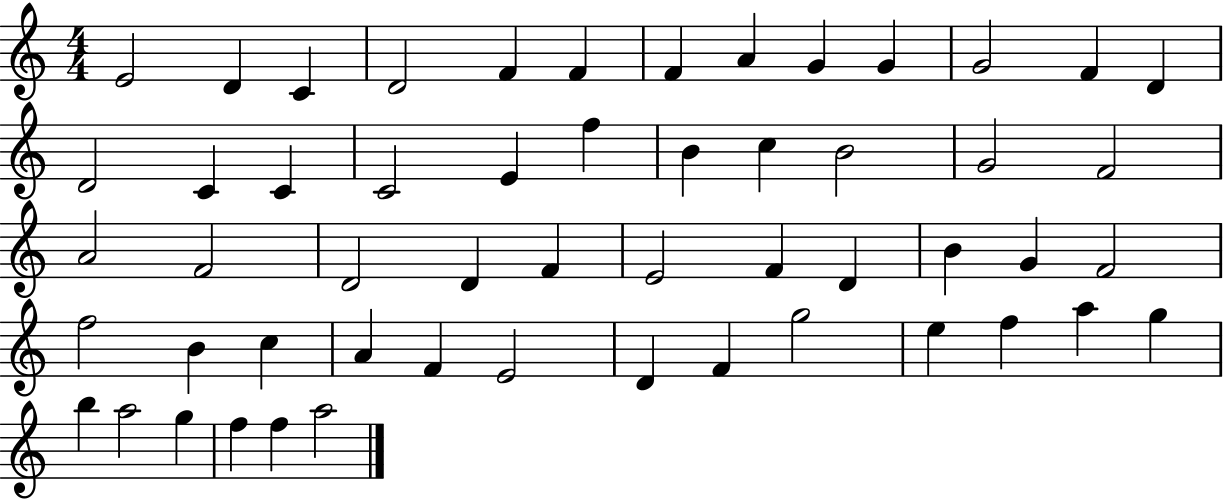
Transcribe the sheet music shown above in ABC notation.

X:1
T:
M:4/4
L:1/8
K:C
E4 D2 C2 | D4 F2 F2 | F2 A2 G2 G2 | G4 F2 D2 |
D4 C2 C2 | C4 E2 f2 | B2 c2 B4 | G4 F4 |
A4 F4 | D4 D2 F2 | E4 F2 D2 | B2 G2 F4 |
f4 B2 c2 | A2 F2 E4 | D2 F2 g4 | e2 f2 a2 g2 |
b2 a4 g2 | f2 f2 a4 |]